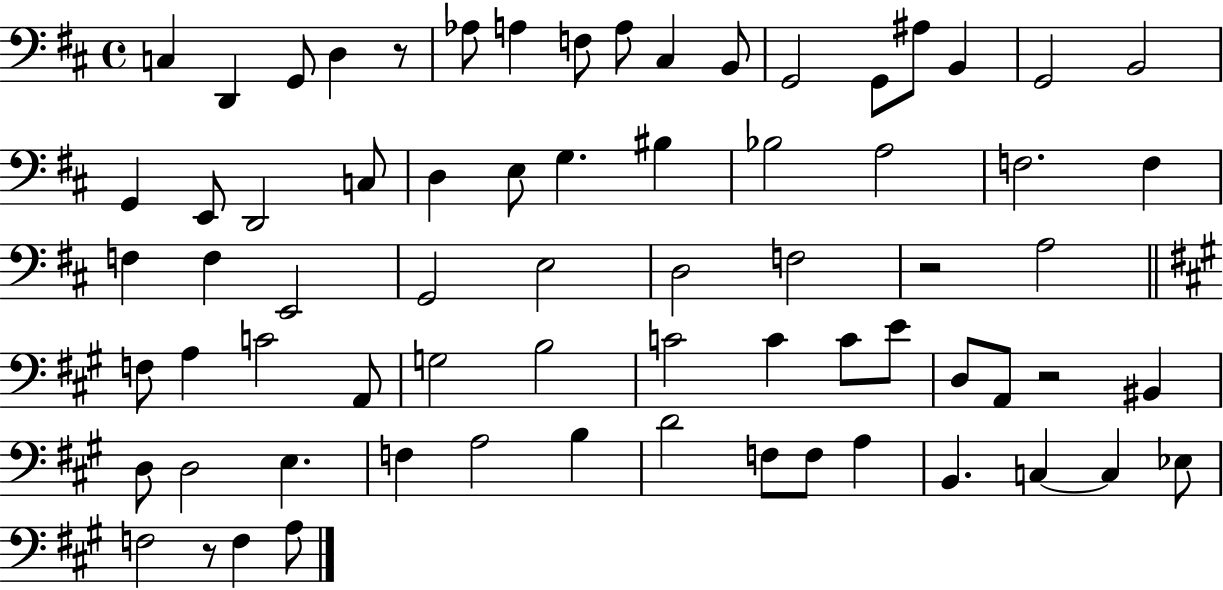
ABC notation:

X:1
T:
M:C
L:1/8
K:D clef=bass
=C,2 D,,2 G,, D,2 z | _A, =A,2 =F, =A, C,2 B,, | G,,4 G,, ^A, B,,2 | G,,4 B,,4 |
G,,2 E,, D,,4 =C, | D,2 E, G,3 ^B,2 | _B,4 A,4 | =F,6 =F,2 |
=F,2 =F,2 E,,4 | G,,4 E,4 | D,4 =F,4 | z4 A,4 ||
K:A clef=bass
=F, A,2 =C4 A,, | =G,4 B,4 | =C4 =C2 =C E | D, A,, z4 ^B,,2 |
D, D,4 E,3 | =F,2 A,4 B,2 | D4 =F, =F, A,2 | B,,3 =C,2- =C,2 _E, |
=F,4 z =F,2 A, |]